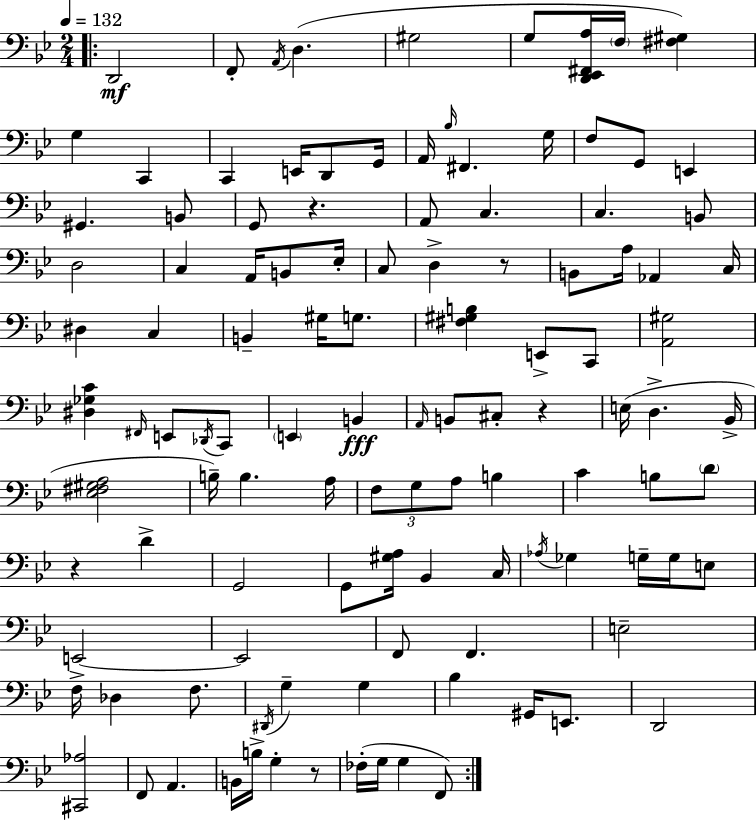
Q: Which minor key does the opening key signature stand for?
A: G minor